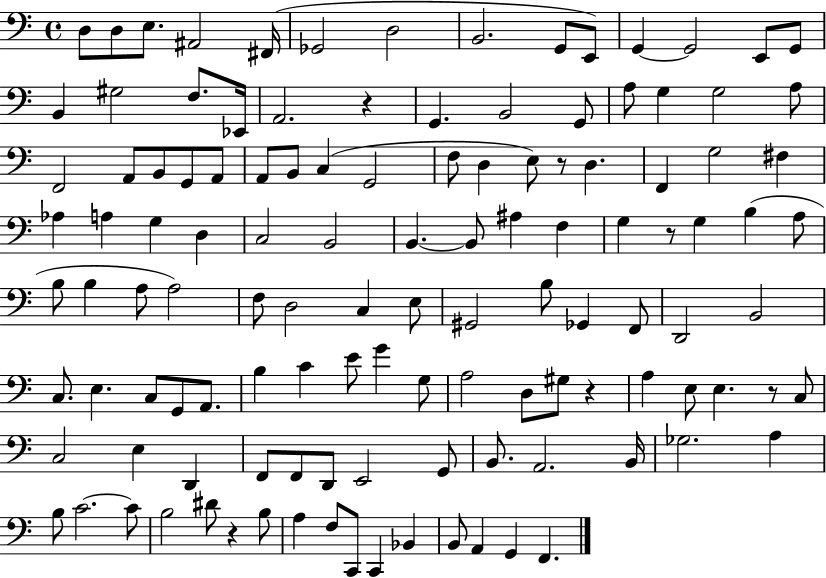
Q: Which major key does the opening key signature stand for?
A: C major